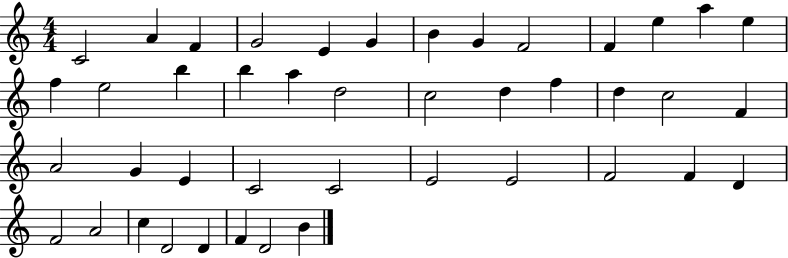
C4/h A4/q F4/q G4/h E4/q G4/q B4/q G4/q F4/h F4/q E5/q A5/q E5/q F5/q E5/h B5/q B5/q A5/q D5/h C5/h D5/q F5/q D5/q C5/h F4/q A4/h G4/q E4/q C4/h C4/h E4/h E4/h F4/h F4/q D4/q F4/h A4/h C5/q D4/h D4/q F4/q D4/h B4/q